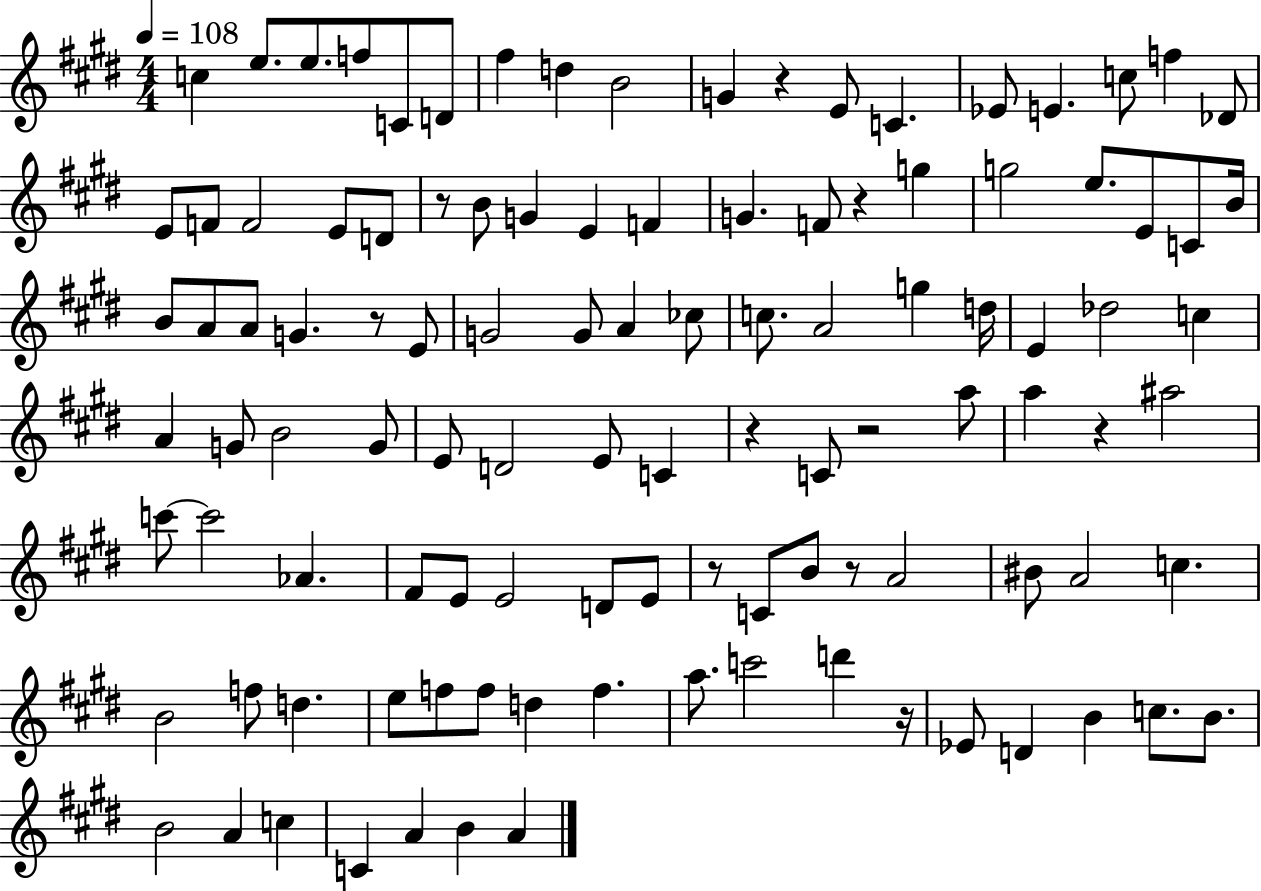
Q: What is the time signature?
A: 4/4